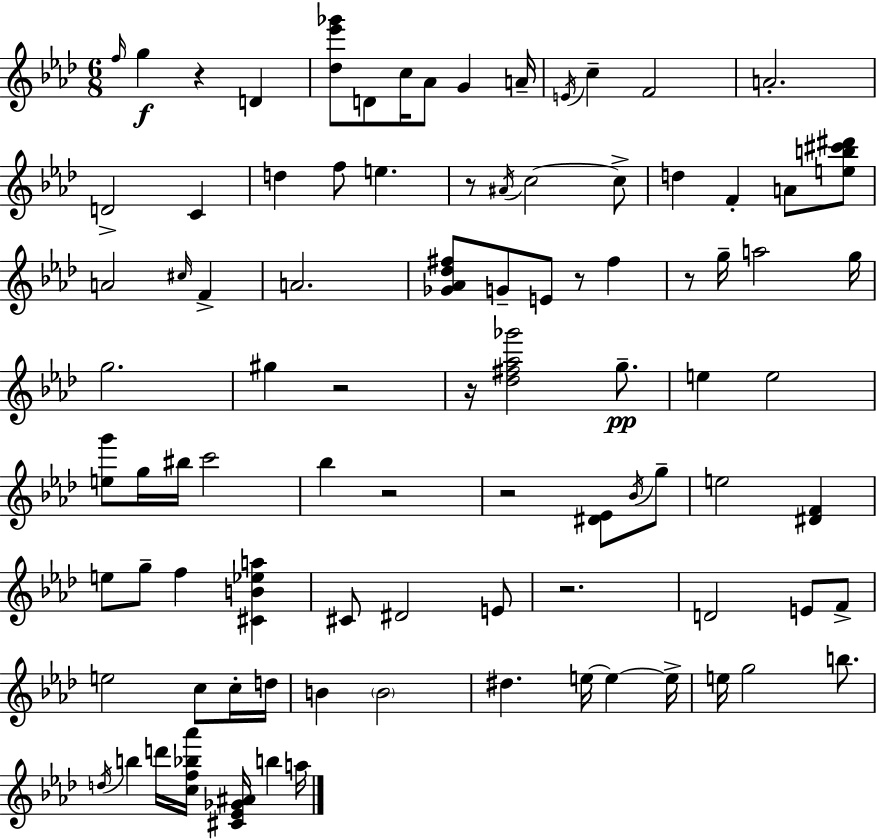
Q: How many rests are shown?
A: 9